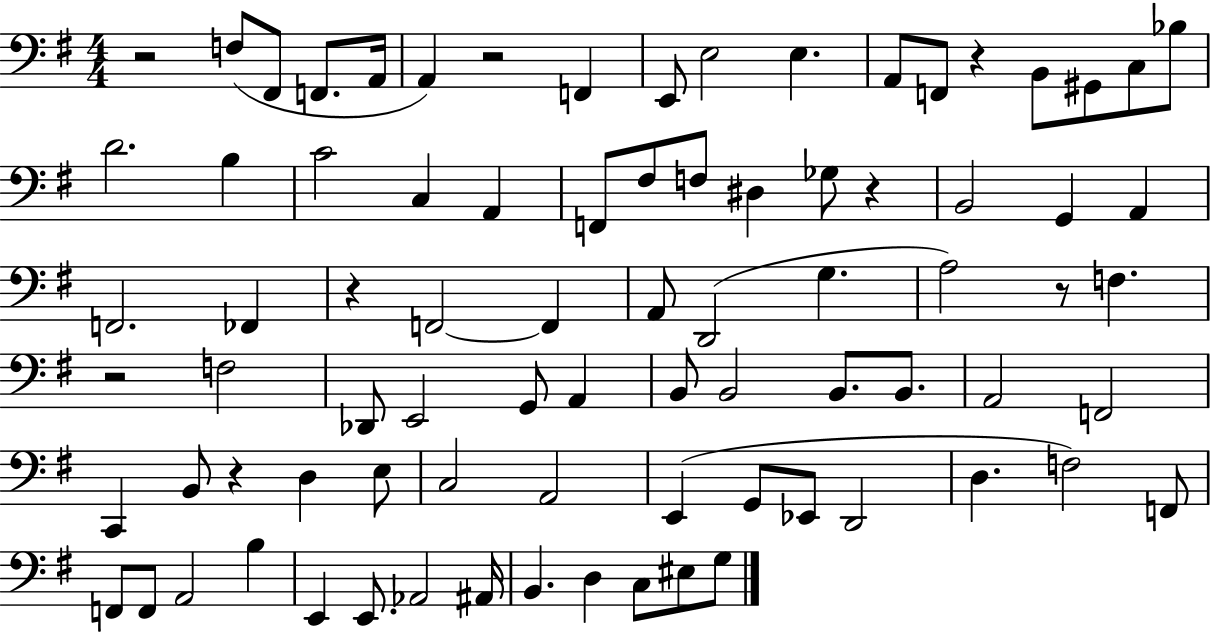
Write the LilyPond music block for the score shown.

{
  \clef bass
  \numericTimeSignature
  \time 4/4
  \key g \major
  r2 f8( fis,8 f,8. a,16 | a,4) r2 f,4 | e,8 e2 e4. | a,8 f,8 r4 b,8 gis,8 c8 bes8 | \break d'2. b4 | c'2 c4 a,4 | f,8 fis8 f8 dis4 ges8 r4 | b,2 g,4 a,4 | \break f,2. fes,4 | r4 f,2~ f,4 | a,8 d,2( g4. | a2) r8 f4. | \break r2 f2 | des,8 e,2 g,8 a,4 | b,8 b,2 b,8. b,8. | a,2 f,2 | \break c,4 b,8 r4 d4 e8 | c2 a,2 | e,4( g,8 ees,8 d,2 | d4. f2) f,8 | \break f,8 f,8 a,2 b4 | e,4 e,8. aes,2 ais,16 | b,4. d4 c8 eis8 g8 | \bar "|."
}